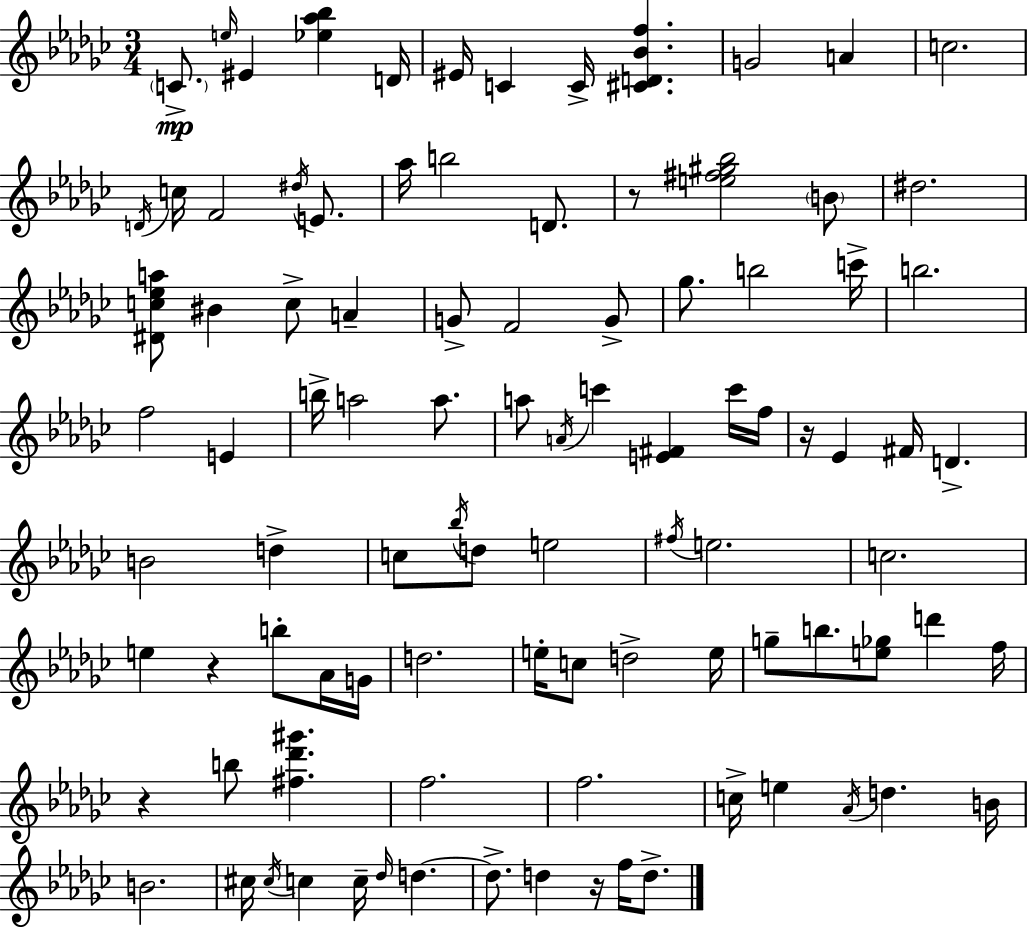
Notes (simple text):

C4/e. {E5/s} E#4/q [Eb5,Ab5,Bb5]/q D4/s E#4/s C4/q C4/s [C#4,D4,Bb4,F5]/q. G4/h A4/q C5/h. {D4/s} C5/s F4/h {D#5/s} E4/e. Ab5/s B5/h D4/e. R/e [E5,F#5,G#5,Bb5]/h B4/e D#5/h. [D#4,C5,Eb5,A5]/e B#4/q C5/e A4/q G4/e F4/h G4/e Gb5/e. B5/h C6/s B5/h. F5/h E4/q B5/s A5/h A5/e. A5/e {A4/s} C6/q [E4,F#4]/q C6/s F5/s R/s Eb4/q F#4/s D4/q. B4/h D5/q C5/e {Bb5/s} D5/e E5/h {F#5/s} E5/h. C5/h. E5/q R/q B5/e Ab4/s G4/s D5/h. E5/s C5/e D5/h E5/s G5/e B5/e. [E5,Gb5]/e D6/q F5/s R/q B5/e [F#5,Db6,G#6]/q. F5/h. F5/h. C5/s E5/q {Ab4/s} D5/q. B4/s B4/h. C#5/s {C#5/s} C5/q C5/s {Db5/s} D5/q. D5/e. D5/q R/s F5/s D5/e.